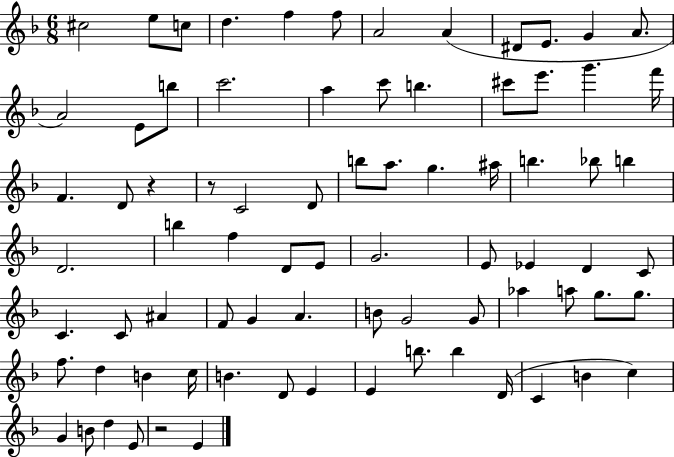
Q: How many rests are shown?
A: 3